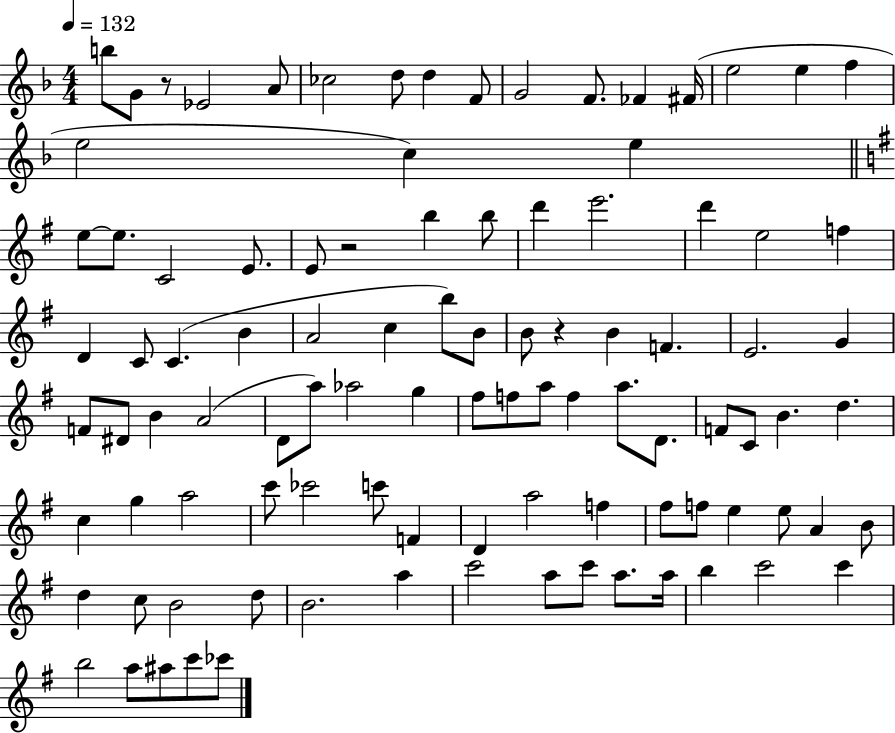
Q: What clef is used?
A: treble